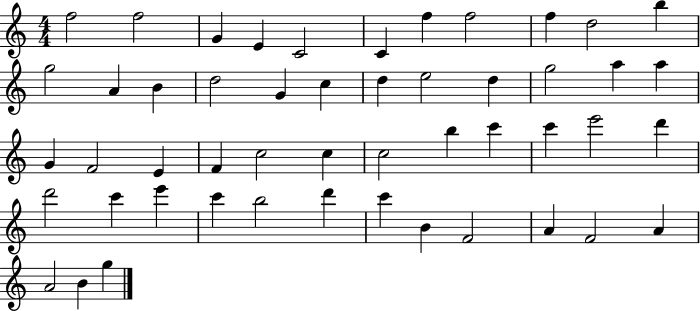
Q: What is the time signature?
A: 4/4